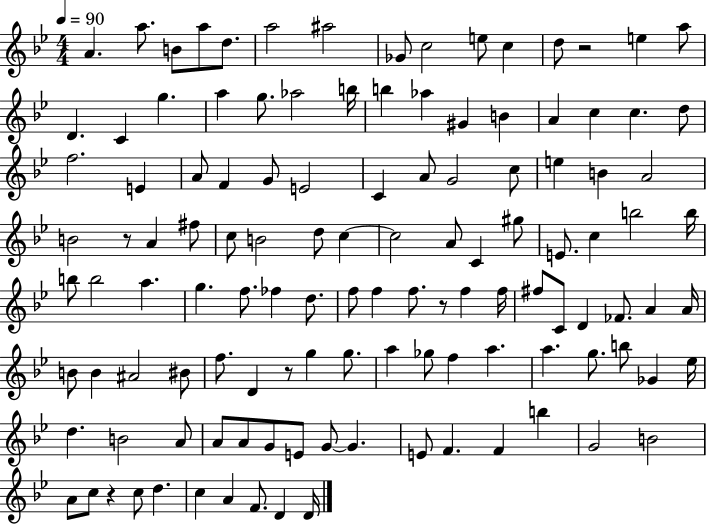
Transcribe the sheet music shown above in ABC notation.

X:1
T:
M:4/4
L:1/8
Q:1/4=90
K:Bb
A3 a3/2 =B a d3/2 | a4 ^a4 | _G c4 =e c2 | d z4 =e2 a |
D3 C2 g3 | a2 g3/2 _a4 =b/2 | =b2 _a2 ^G2 =B2 | A2 c2 c3 d |
f6 =E2 | A F2 G =E4 | C2 A G4 c | =e2 =B2 A4 |
=B4 z A2 ^f | c =B4 d c2- | c4 A C2 ^g | =E3/2 c2 =b4 =b/2 |
=b =b4 a3 | g3 f3/2 _f2 d3/2 | f f2 f3/2 z f2 f/2 | ^f C D2 _F3/2 A2 A/2 |
=B =B2 ^A4 ^B | f3/2 D2 z g2 g3/2 | a2 _g f2 a3 | a3 g3/2 =b _G2 e/2 |
d3 =B4 A | A A G =E G- G3 | =E F3 F2 =b2 | G4 =B4 |
A c z2 c d3 | c2 A2 F3/2 D2 D/2 |]